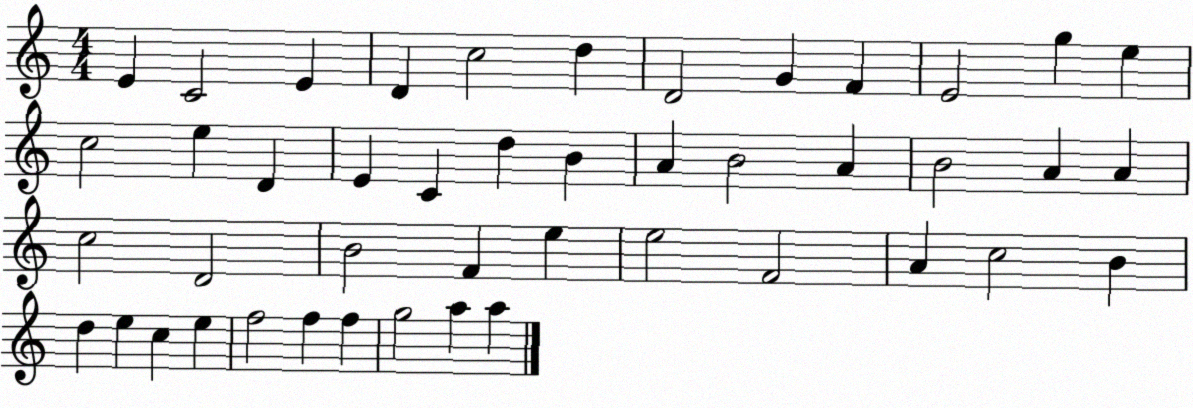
X:1
T:
M:4/4
L:1/8
K:C
E2 C4 E2 | D2 c4 d2 | D4 G2 F2 | E4 g2 e2 |
c4 e2 D2 | E2 C2 d2 B2 | A2 B4 A2 | B4 A2 A2 |
c4 D4 | B4 F2 e2 | e4 F4 | A2 c4 B2 |
d2 e2 c2 e2 | f4 f2 f2 | g4 a2 a2 |]